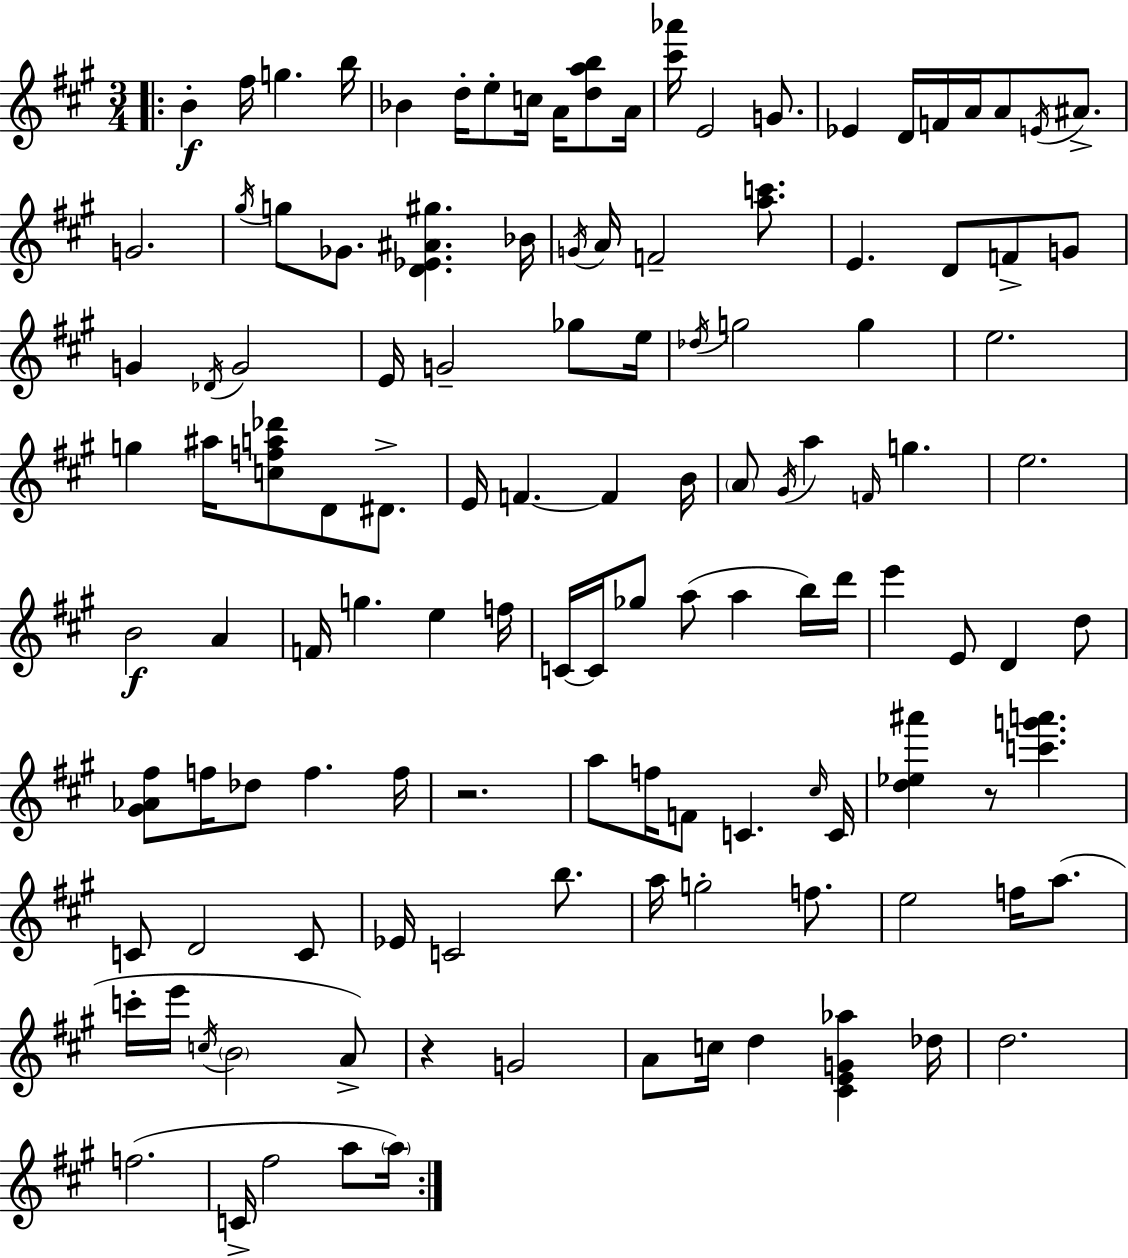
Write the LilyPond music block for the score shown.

{
  \clef treble
  \numericTimeSignature
  \time 3/4
  \key a \major
  \repeat volta 2 { \bar ".|:" b'4-.\f fis''16 g''4. b''16 | bes'4 d''16-. e''8-. c''16 a'16 <d'' a'' b''>8 a'16 | <cis''' aes'''>16 e'2 g'8. | ees'4 d'16 f'16 a'16 a'8 \acciaccatura { e'16 } ais'8.-> | \break g'2. | \acciaccatura { gis''16 } g''8 ges'8. <d' ees' ais' gis''>4. bes'16 | \acciaccatura { g'16 } a'16 f'2-- <a'' c'''>8. | e'4. d'8 f'8-> g'8 | \break g'4 \acciaccatura { des'16 } g'2 | e'16 g'2-- ges''8 e''16 | \acciaccatura { des''16 } g''2 g''4 | e''2. | \break g''4 ais''16 <c'' f'' a'' des'''>8 d'8 dis'8.-> | e'16 f'4.~ f'4 b'16 | \parenthesize a'8 \acciaccatura { gis'16 } a''4 \grace { f'16 } g''4. | e''2. | \break b'2\f a'4 | f'16 g''4. e''4 f''16 | c'16~ c'16 ges''8 a''8( a''4 b''16) d'''16 | e'''4 e'8 d'4 d''8 | \break <gis' aes' fis''>8 f''16 des''8 f''4. f''16 | r2. | a''8 f''16 f'8 c'4. \grace { cis''16 } c'16 | <d'' ees'' ais'''>4 r8 <c''' g''' a'''>4. | \break c'8 d'2 c'8 | ees'16 c'2 b''8. | a''16 g''2-. f''8. | e''2 f''16 a''8.( | \break c'''16-. e'''16 \acciaccatura { c''16 } \parenthesize b'2 a'8->) | r4 g'2 | a'8 c''16 d''4 <cis' e' g' aes''>4 des''16 | d''2. | \break f''2.( | c'16-> fis''2 a''8 \parenthesize a''16) | }
}